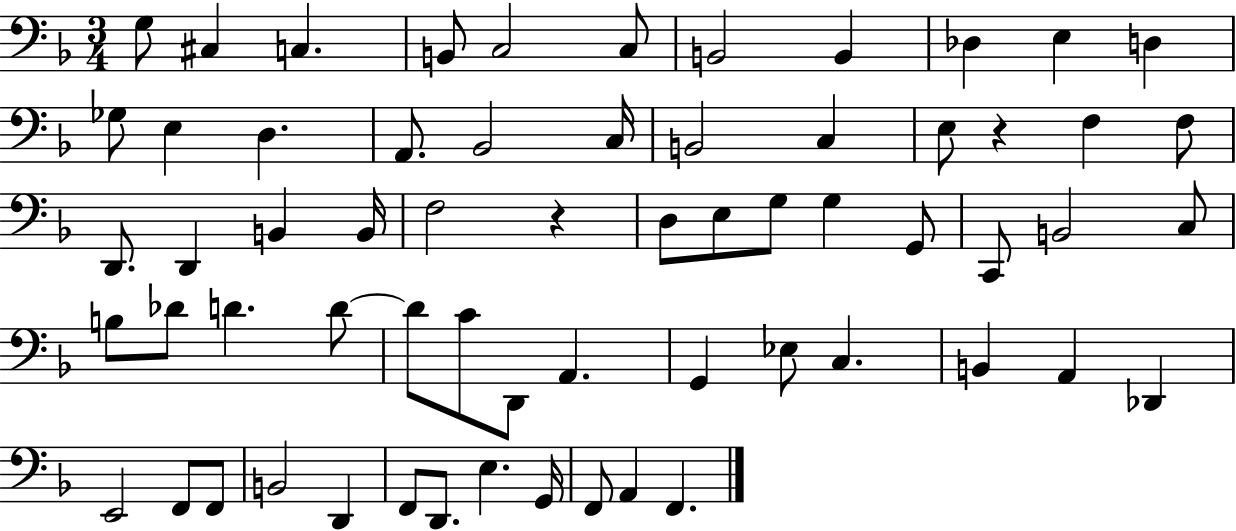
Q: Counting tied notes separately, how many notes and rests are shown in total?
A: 63